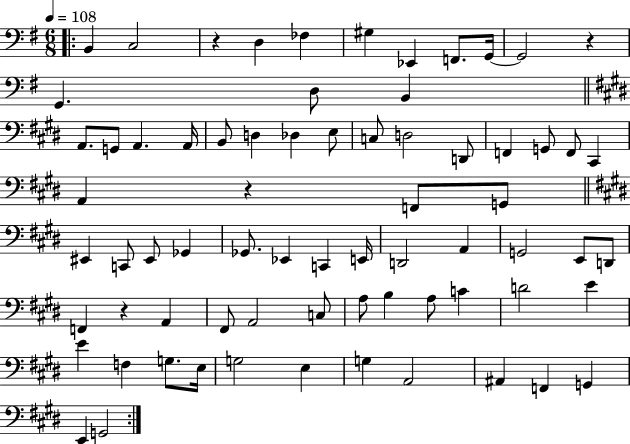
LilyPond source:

{
  \clef bass
  \numericTimeSignature
  \time 6/8
  \key g \major
  \tempo 4 = 108
  \repeat volta 2 { \bar ".|:" b,4 c2 | r4 d4 fes4 | gis4 ees,4 f,8. g,16~ | g,2 r4 | \break g,4. d8 b,4 | \bar "||" \break \key e \major a,8. g,8 a,4. a,16 | b,8 d4 des4 e8 | c8 d2 d,8 | f,4 g,8 f,8 cis,4 | \break a,4 r4 f,8 g,8 | \bar "||" \break \key e \major eis,4 c,8 eis,8 ges,4 | ges,8. ees,4 c,4 e,16 | d,2 a,4 | g,2 e,8 d,8 | \break f,4 r4 a,4 | fis,8 a,2 c8 | a8 b4 a8 c'4 | d'2 e'4 | \break e'4 f4 g8. e16 | g2 e4 | g4 a,2 | ais,4 f,4 g,4 | \break e,4 g,2 | }
}